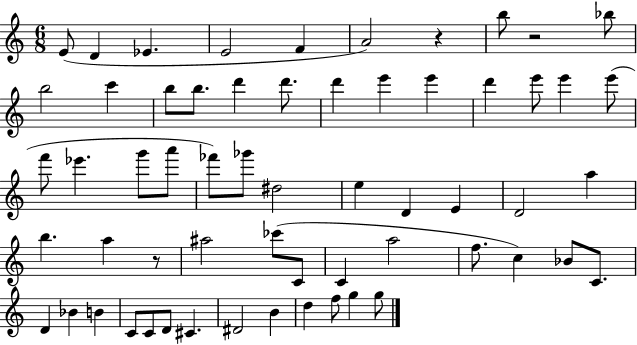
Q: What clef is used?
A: treble